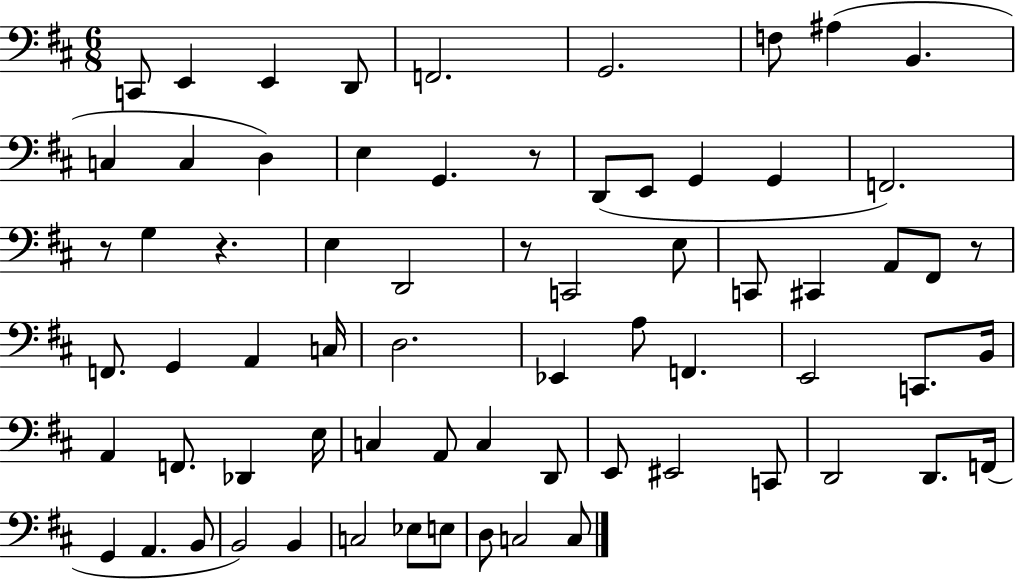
X:1
T:
M:6/8
L:1/8
K:D clef=bass
=C,, E,,2 E,,2 D,, | =F,,6 | G,,6 | =F, (^A,2 B,,3 |
=C,2 =C,2 D,2) | E,2 G,,3 z | (D,, E,, G,,2 G,,2 | =F,,6) |
z G,2 z3 | E,2 D,,4 | z =C,,4 E, | =C,, ^C,,2 A,, F,, z |
=F,,3/2 G,,2 A,,2 =C,/2 | D,6 | _E,,2 A, =F,,3 | E,,4 =C,,3/2 B,,/2 |
A,,2 =F,,3/2 _D,,2 E,/2 | =C,2 A,, =C,2 D,, | E,, ^E,,4 =C,, | D,,4 D,,3/2 (=F,,/2 |
G,,2 A,,3 B,, | B,,4) B,,2 | =C,4 _E, =E, | D, =C,4 =C, |]